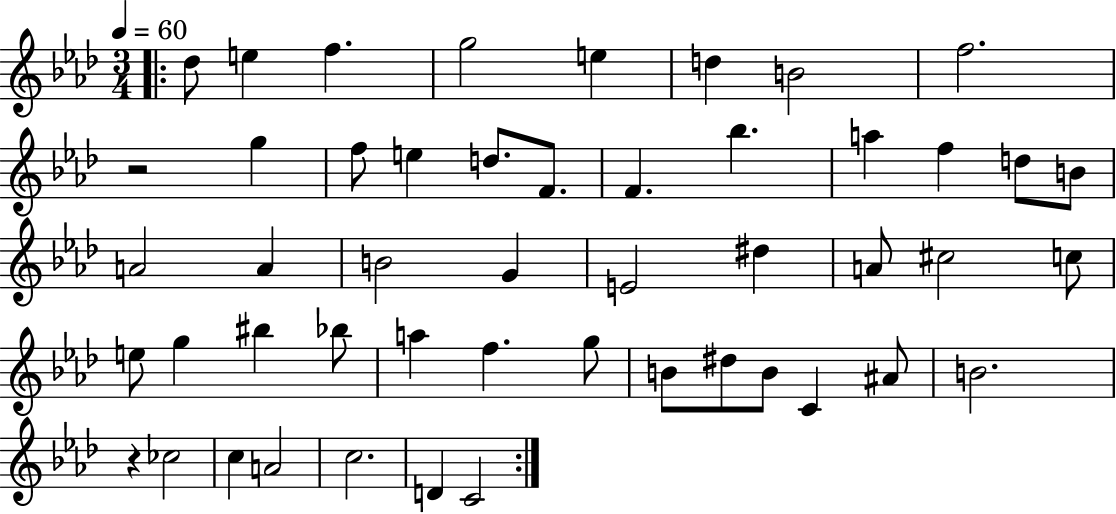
Db5/e E5/q F5/q. G5/h E5/q D5/q B4/h F5/h. R/h G5/q F5/e E5/q D5/e. F4/e. F4/q. Bb5/q. A5/q F5/q D5/e B4/e A4/h A4/q B4/h G4/q E4/h D#5/q A4/e C#5/h C5/e E5/e G5/q B#5/q Bb5/e A5/q F5/q. G5/e B4/e D#5/e B4/e C4/q A#4/e B4/h. R/q Cb5/h C5/q A4/h C5/h. D4/q C4/h